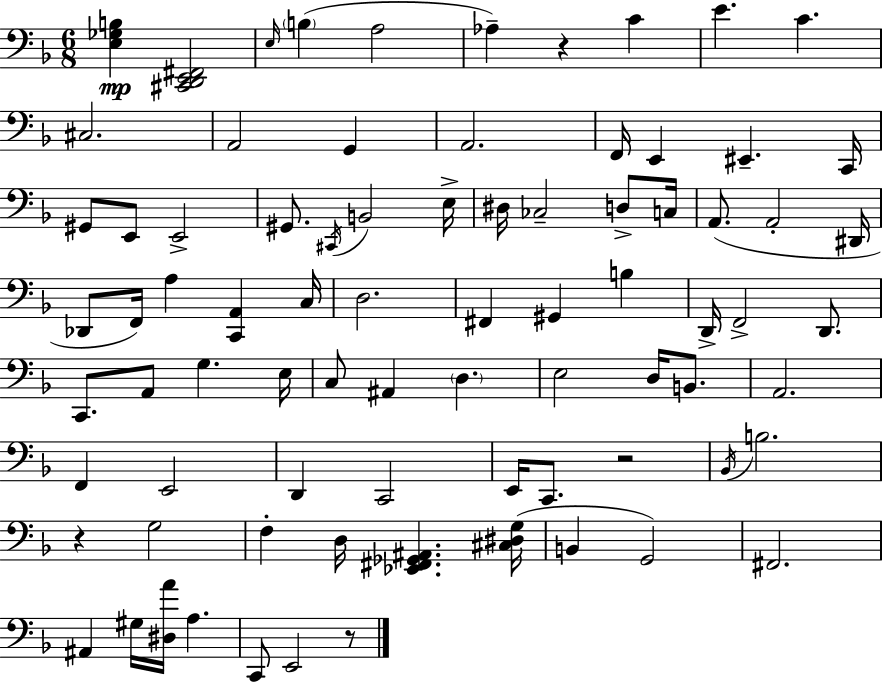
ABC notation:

X:1
T:
M:6/8
L:1/8
K:Dm clef=bass
!mp![E,_G,=B,]2 [^C,,D,,E,,^F,,]4 | {E,/2} (=B,2 A,4 | !tenuto!_A,2) z2 C2 | E3 C3 |
^C,6 | A,,4 G,,2 | A,,6 | F,,/2 E,,2 !tenuto!^E,,3 C,,/2 |
^G,, E,, !accent!E,,4 | ^G,,3/2 {/^C,,/2} =B,,4 !accent!E,/2 | ^D,/2 !tenuto!_C,4 !accent!=D, =C,/2 | (A,,3/2 .A,,4 ^D,,/2 |
_D,, F,,/2) A,2 [C,,A,,]2 C,/2 | D,6 | ^F,,2 ^G,,2 =B,2 | !accent!D,,/2 !accent!F,,4 D,,3/2 |
C,,3/2 A,, G,3 E,/2 | C, ^A,,2 D,3 | E,4 D,/2 =B,,3/2 | A,,6 |
F,,2 E,,4 | D,,2 C,,4 | E,,/2 C,,3/2 z4 | {/B,,/2} =B,6 |
z2 G,4 | .F,2 D,/2 [_E,,^F,,_G,,^A,,]3 ([^C,^D,=G,]/2 | =B,,2 G,,4) | ^F,,6 |
^A,,2 ^G,/2 [^D,=A]/2 =A,3 | C,, E,,4 z |]